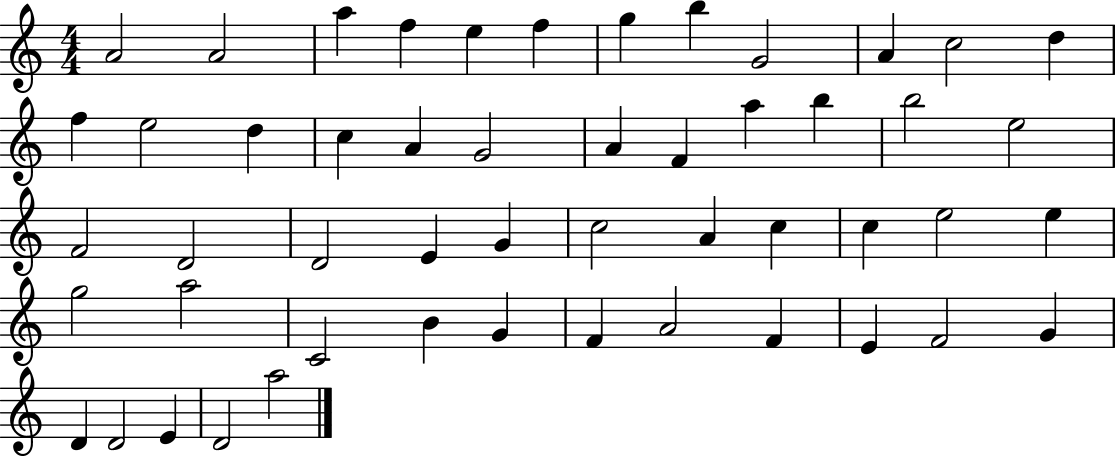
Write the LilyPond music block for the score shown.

{
  \clef treble
  \numericTimeSignature
  \time 4/4
  \key c \major
  a'2 a'2 | a''4 f''4 e''4 f''4 | g''4 b''4 g'2 | a'4 c''2 d''4 | \break f''4 e''2 d''4 | c''4 a'4 g'2 | a'4 f'4 a''4 b''4 | b''2 e''2 | \break f'2 d'2 | d'2 e'4 g'4 | c''2 a'4 c''4 | c''4 e''2 e''4 | \break g''2 a''2 | c'2 b'4 g'4 | f'4 a'2 f'4 | e'4 f'2 g'4 | \break d'4 d'2 e'4 | d'2 a''2 | \bar "|."
}